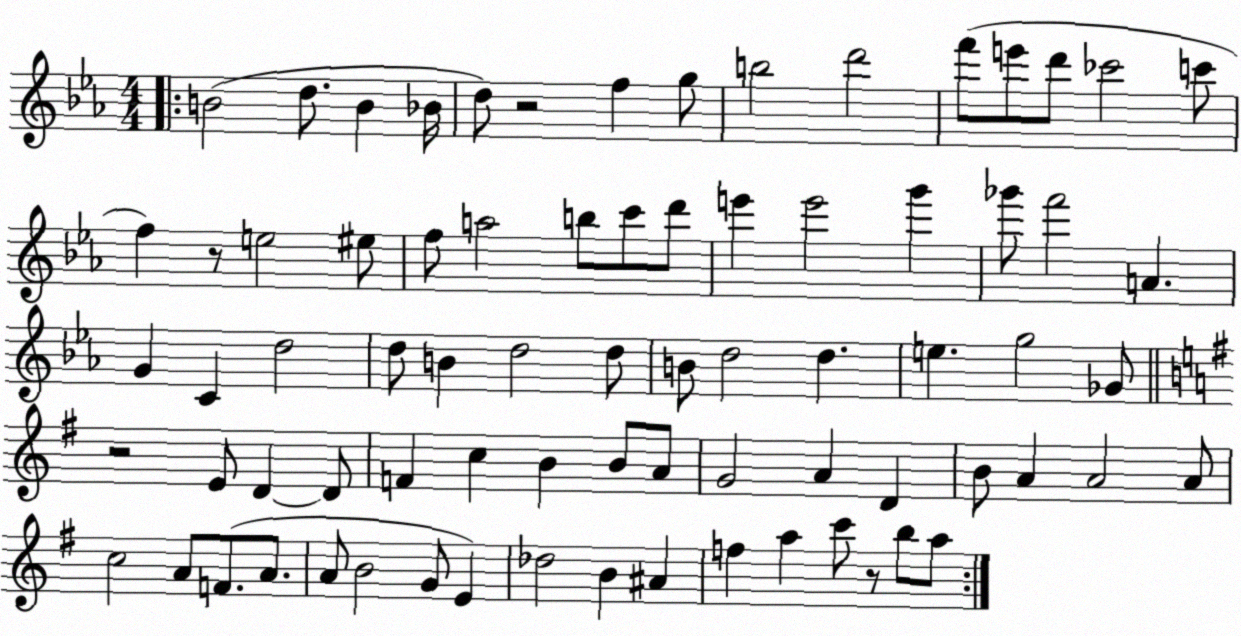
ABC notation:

X:1
T:
M:4/4
L:1/8
K:Eb
|: (=B4 d3/2 =B2 _B/2 | d) z4 f2 g | =b4 d'4 | (f' =e' d' _c'4 =c' |
f2) z =e4 ^e | f =a4 =b c' d' | =e'2 =e'4 g'2 | _g' f'4 =A3 |
G2 C2 d4 | d =B2 d4 d | =B d4 d3 | =e3 g4 _G ||
K:G
z4 E D2- D | =F2 c2 B2 B A | G4 A2 D2 | B A2 A4 A |
c4 A (=F3/2 A3/2 | A B4 G E2) | _d4 B2 ^A2 | =f2 a2 c' z b a :|